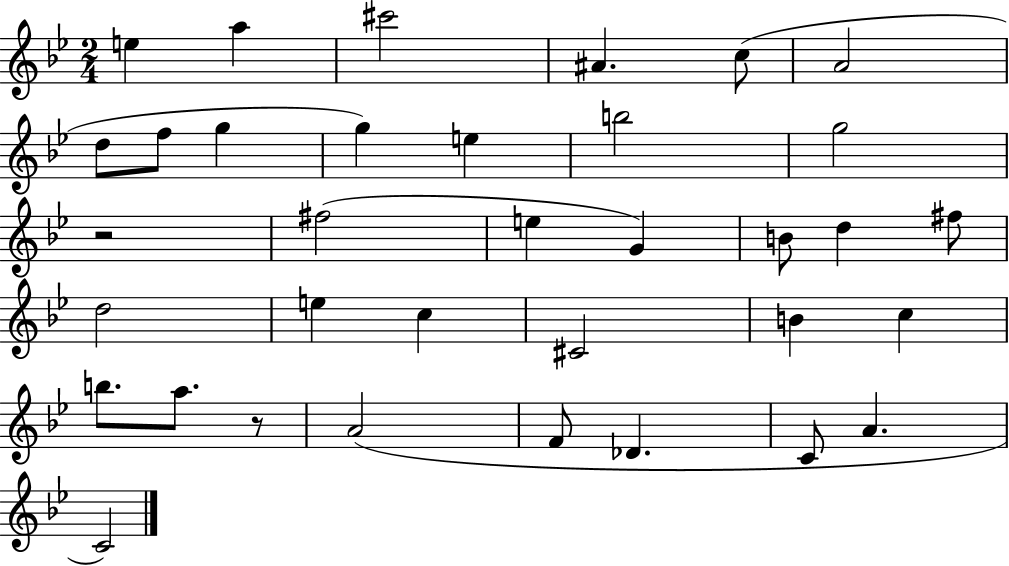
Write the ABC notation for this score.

X:1
T:
M:2/4
L:1/8
K:Bb
=e2 a2 | ^c'4 | ^A3 (c | A4 |
d f g2 | g2) =e2 | =b4 | g4 |
z4 | (^f4 | =e2 G2) | =B d2 ^f |
d4 | =e2 c2 | ^C4 | =B2 c2 |
=b3/2 a3/2 z | (A4 | F _D3 | C A3 |
C4) |]